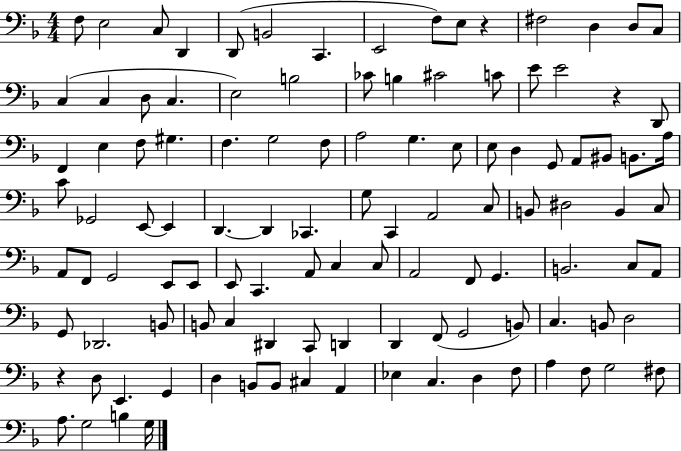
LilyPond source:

{
  \clef bass
  \numericTimeSignature
  \time 4/4
  \key f \major
  f8 e2 c8 d,4 | d,8( b,2 c,4. | e,2 f8) e8 r4 | fis2 d4 d8 c8 | \break c4( c4 d8 c4. | e2) b2 | ces'8 b4 cis'2 c'8 | e'8 e'2 r4 d,8 | \break f,4 e4 f8 gis4. | f4. g2 f8 | a2 g4. e8 | e8 d4 g,8 a,8 bis,8 b,8. a16 | \break c'8 ges,2 e,8~ e,4 | d,4.~ d,4 ces,4. | g8 c,4 a,2 c8 | b,8 dis2 b,4 c8 | \break a,8 f,8 g,2 e,8 e,8 | e,8 c,4. a,8 c4 c8 | a,2 f,8 g,4. | b,2. c8 a,8 | \break g,8 des,2. b,8 | b,8 c4 dis,4 c,8 d,4 | d,4 f,8( g,2 b,8) | c4. b,8 d2 | \break r4 d8 e,4. g,4 | d4 b,8 b,8 cis4 a,4 | ees4 c4. d4 f8 | a4 f8 g2 fis8 | \break a8. g2 b4 g16 | \bar "|."
}